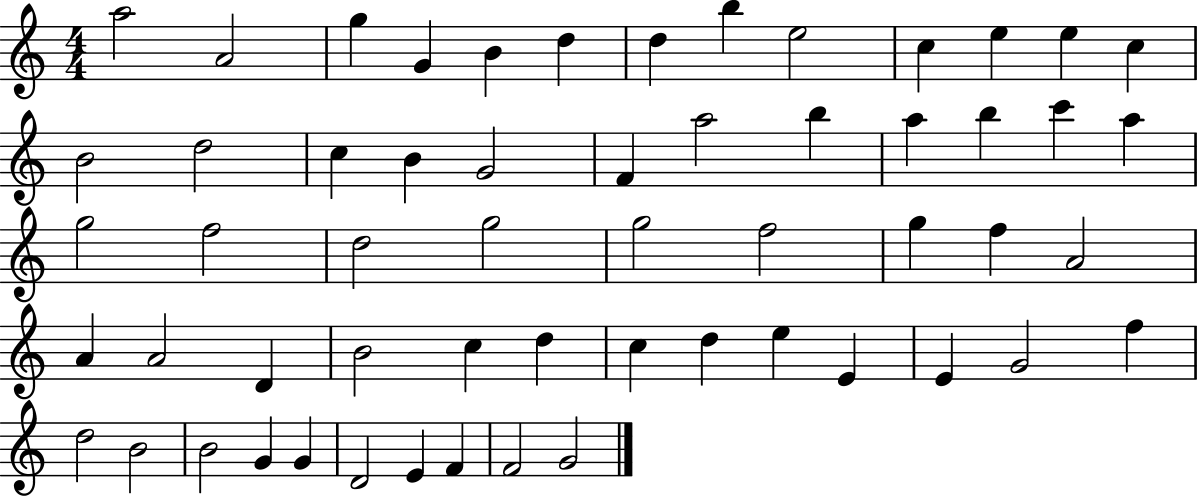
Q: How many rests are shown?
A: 0